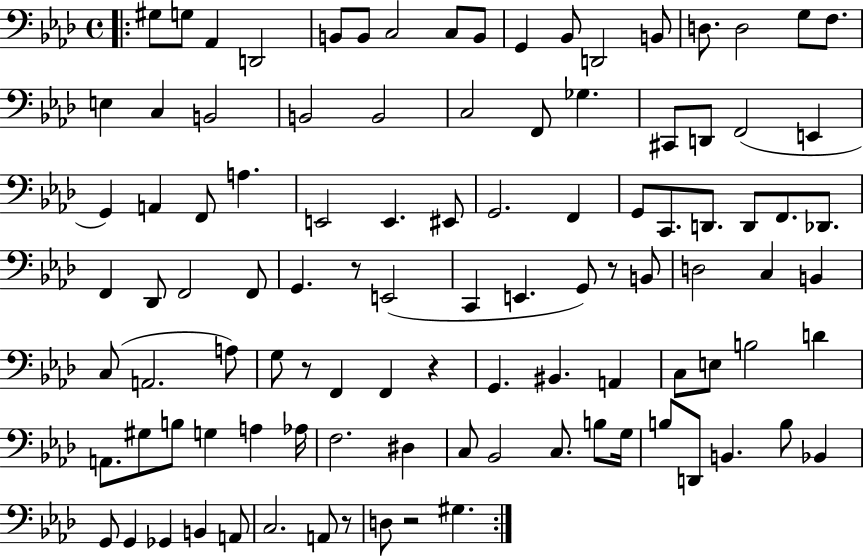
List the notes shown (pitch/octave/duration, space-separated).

G#3/e G3/e Ab2/q D2/h B2/e B2/e C3/h C3/e B2/e G2/q Bb2/e D2/h B2/e D3/e. D3/h G3/e F3/e. E3/q C3/q B2/h B2/h B2/h C3/h F2/e Gb3/q. C#2/e D2/e F2/h E2/q G2/q A2/q F2/e A3/q. E2/h E2/q. E#2/e G2/h. F2/q G2/e C2/e. D2/e. D2/e F2/e. Db2/e. F2/q Db2/e F2/h F2/e G2/q. R/e E2/h C2/q E2/q. G2/e R/e B2/e D3/h C3/q B2/q C3/e A2/h. A3/e G3/e R/e F2/q F2/q R/q G2/q. B#2/q. A2/q C3/e E3/e B3/h D4/q A2/e. G#3/e B3/e G3/q A3/q Ab3/s F3/h. D#3/q C3/e Bb2/h C3/e. B3/e G3/s B3/e D2/e B2/q. B3/e Bb2/q G2/e G2/q Gb2/q B2/q A2/e C3/h. A2/e R/e D3/e R/h G#3/q.